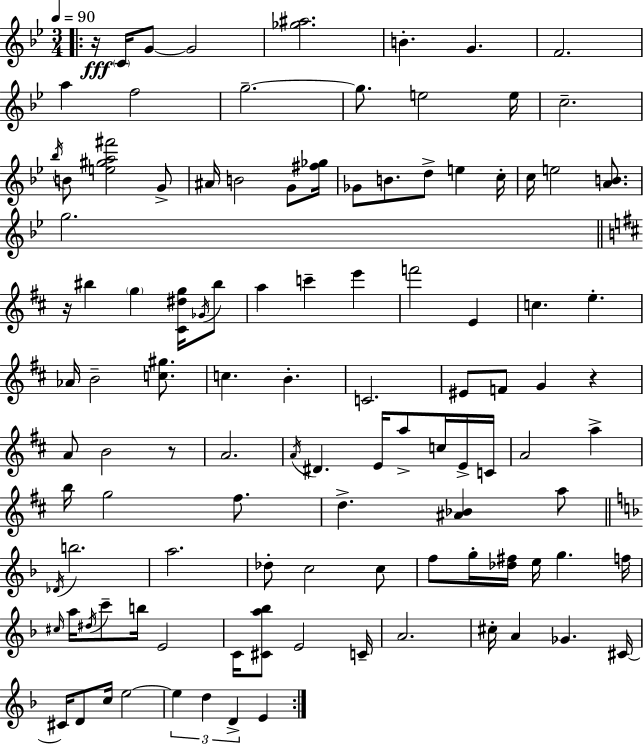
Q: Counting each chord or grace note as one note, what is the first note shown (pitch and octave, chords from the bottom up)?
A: C4